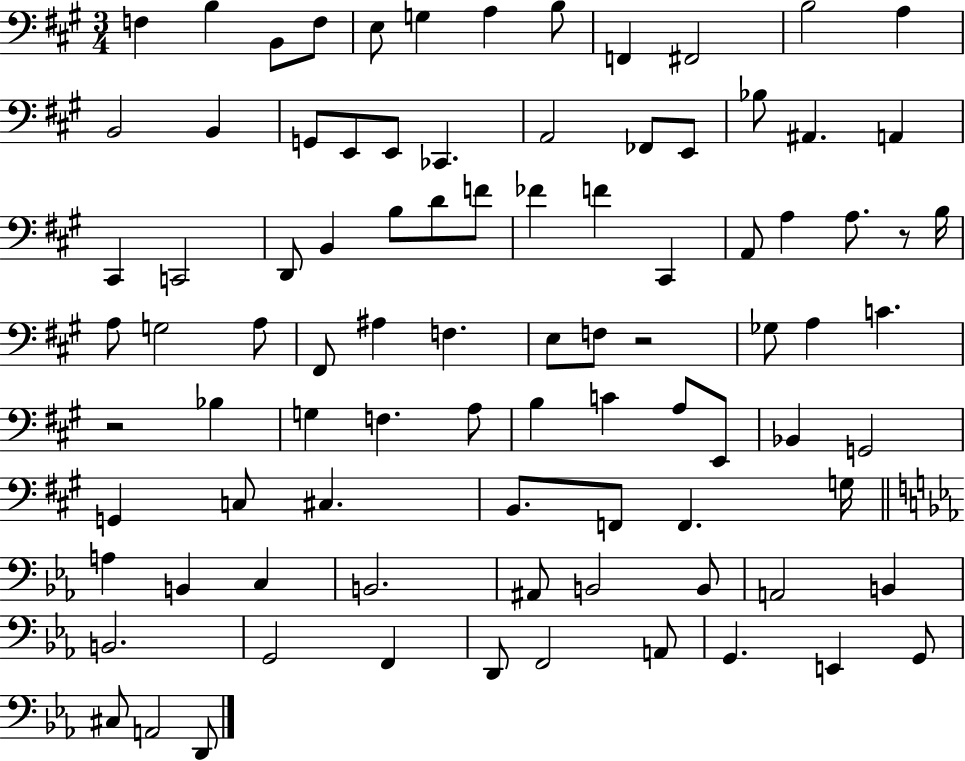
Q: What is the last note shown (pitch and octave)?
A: D2